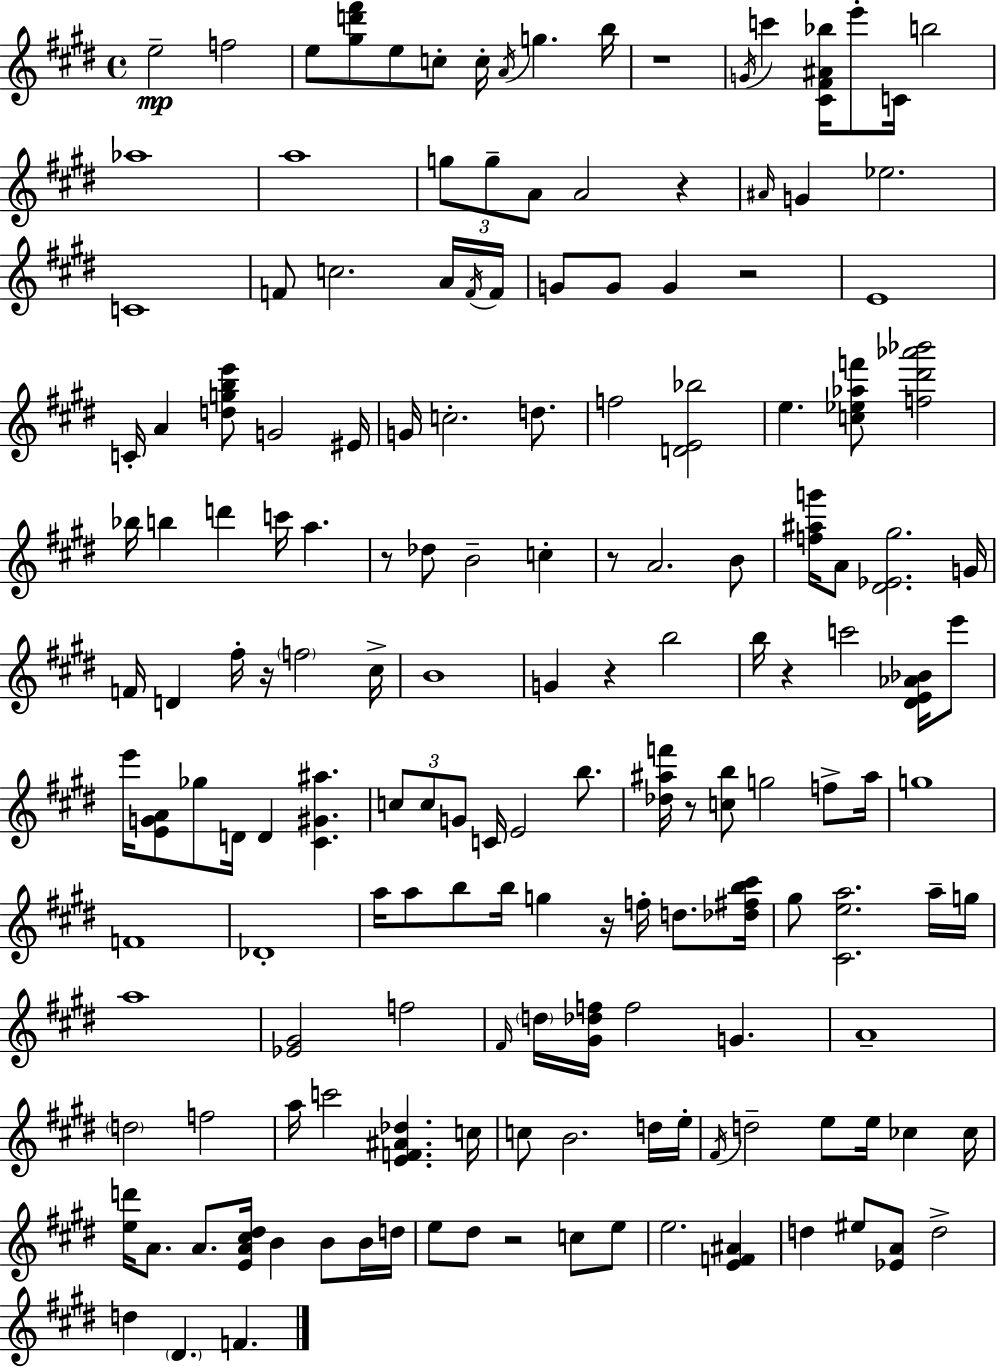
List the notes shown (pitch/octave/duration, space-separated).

E5/h F5/h E5/e [G#5,D6,F#6]/e E5/e C5/e C5/s {A4/s} G5/q. B5/s R/w {G4/s} C6/q [C#4,F#4,A#4,Bb5]/s E6/e C4/s B5/h Ab5/w A5/w 3(G5/e G5/e A4/e) A4/h R/q {A#4/s} G4/q Eb5/h. C4/w F4/e C5/h. A4/s {F4/s} F4/s G4/e G4/e G4/q R/h E4/w C4/s A4/q [D5,G5,B5,E6]/e G4/h E#4/s G4/s C5/h. D5/e. F5/h [D4,E4,Bb5]/h E5/q. [C5,Eb5,Ab5,F6]/e [F5,D#6,Ab6,Bb6]/h Bb5/s B5/q D6/q C6/s A5/q. R/e Db5/e B4/h C5/q R/e A4/h. B4/e [F5,A#5,G6]/s A4/e [D#4,Eb4,G#5]/h. G4/s F4/s D4/q F#5/s R/s F5/h C#5/s B4/w G4/q R/q B5/h B5/s R/q C6/h [D#4,E4,Ab4,Bb4]/s E6/e E6/s [E4,G4,A4]/e Gb5/e D4/s D4/q [C#4,G#4,A#5]/q. 3(C5/e C5/e G4/e) C4/s E4/h B5/e. [Db5,A#5,F6]/s R/e [C5,B5]/e G5/h F5/e A#5/s G5/w F4/w Db4/w A5/s A5/e B5/e B5/s G5/q R/s F5/s D5/e. [Db5,F#5,B5,C#6]/s G#5/e [C#4,E5,A5]/h. A5/s G5/s A5/w [Eb4,G#4]/h F5/h {F#4/s} D5/s [G#4,Db5,F5]/s F5/h G4/q. A4/w D5/h F5/h A5/s C6/h [E4,F4,A#4,Db5]/q. C5/s C5/e B4/h. D5/s E5/s {F#4/s} D5/h E5/e E5/s Cb5/q Cb5/s [E5,D6]/s A4/e. A4/e. [E4,A4,C#5,D#5]/s B4/q B4/e B4/s D5/s E5/e D#5/e R/h C5/e E5/e E5/h. [E4,F4,A#4]/q D5/q E#5/e [Eb4,A4]/e D5/h D5/q D#4/q. F4/q.